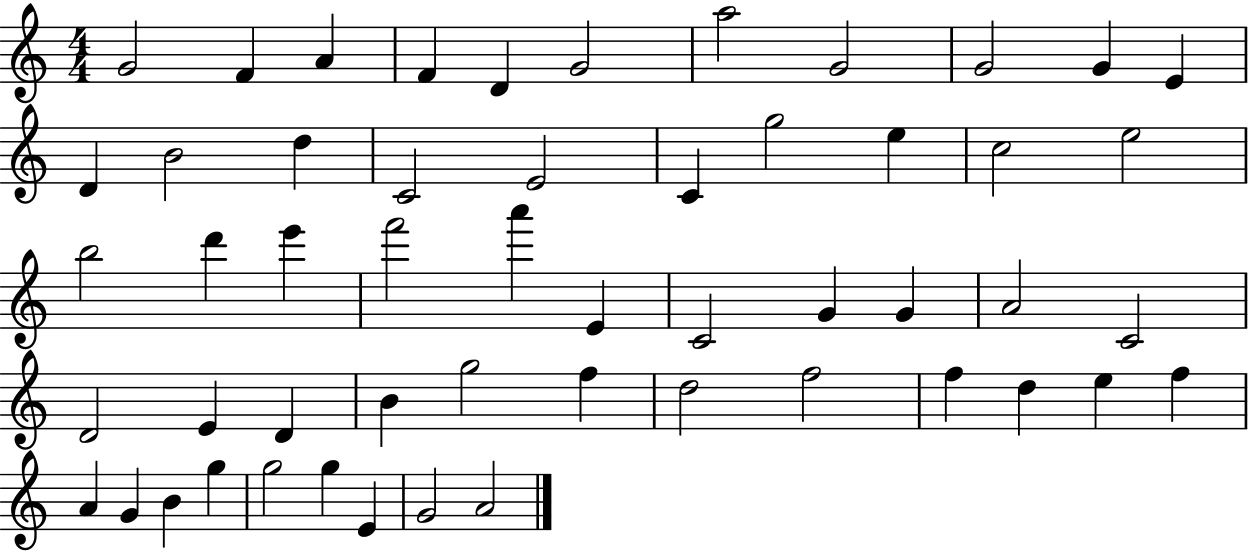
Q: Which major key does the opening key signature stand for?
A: C major